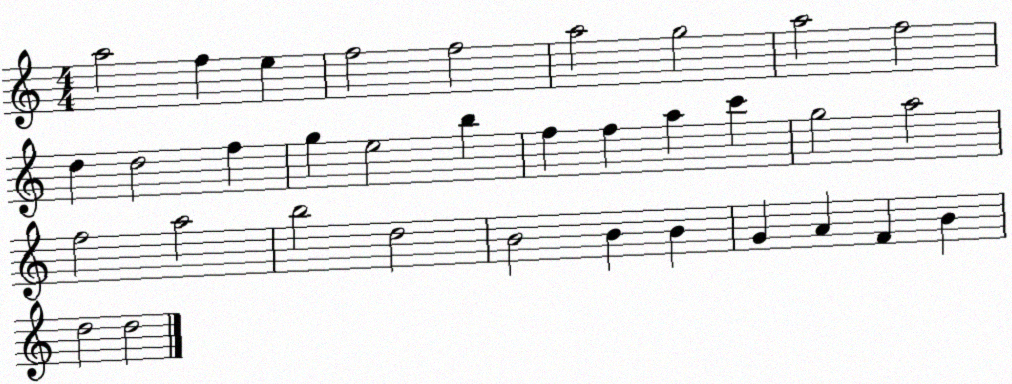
X:1
T:
M:4/4
L:1/8
K:C
a4 f2 e2 | f4 f4 | a4 g4 | a4 f4 |
d2 d4 f2 | g2 e4 b2 | f2 f2 a2 c'2 | g4 a4 |
f4 a4 | b4 d4 | B4 B2 B2 | G2 A2 F2 B2 |
d4 d4 |]